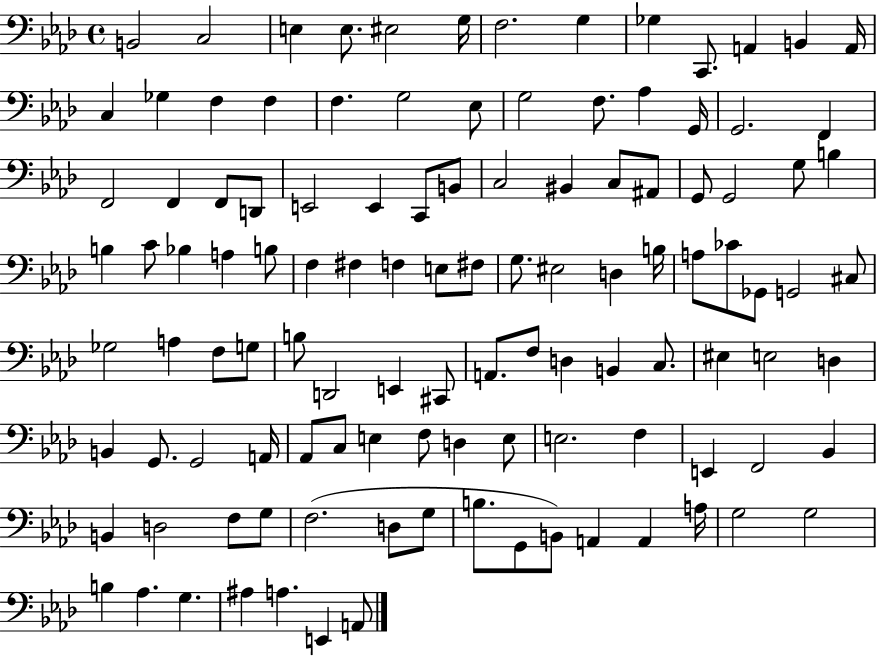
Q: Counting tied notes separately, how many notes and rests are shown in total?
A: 114